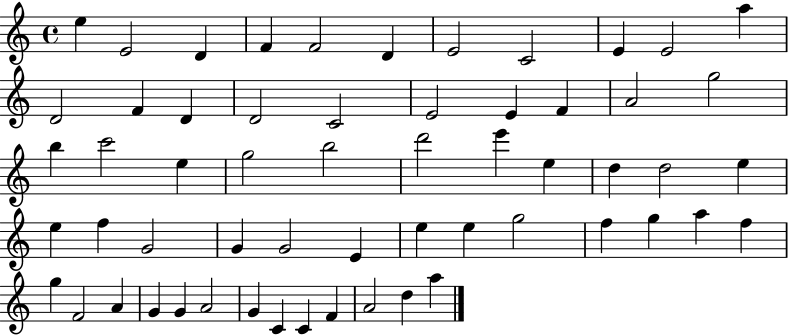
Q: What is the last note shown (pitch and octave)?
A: A5